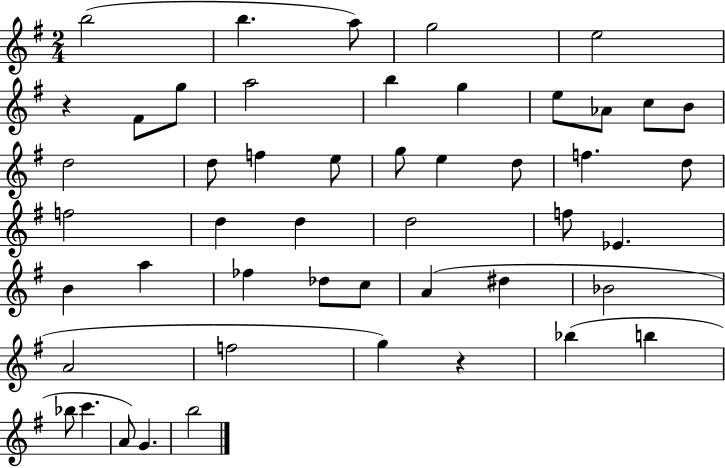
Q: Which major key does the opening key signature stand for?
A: G major